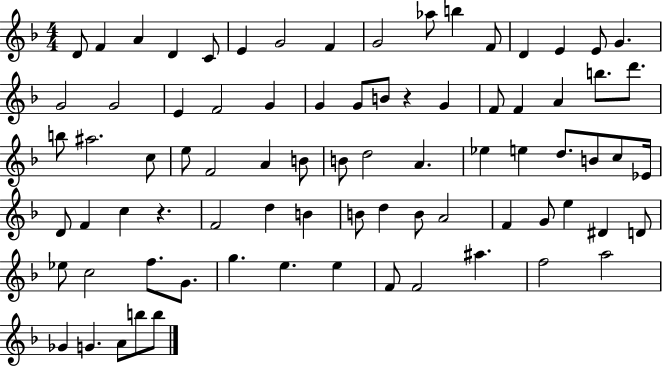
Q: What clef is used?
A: treble